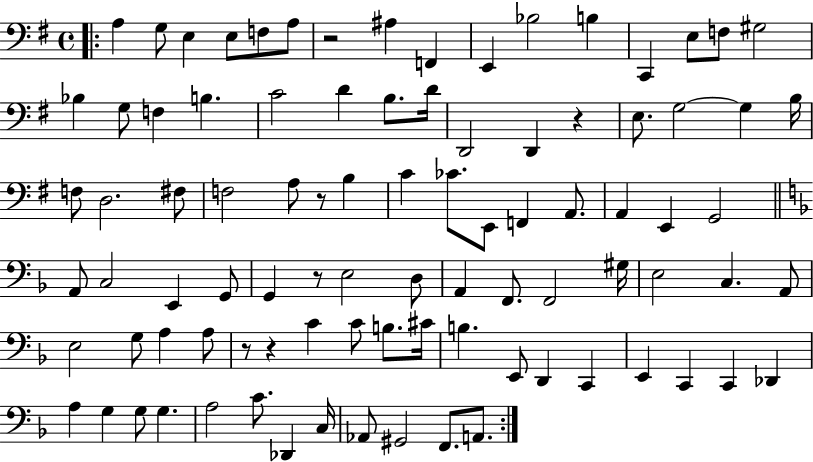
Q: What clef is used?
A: bass